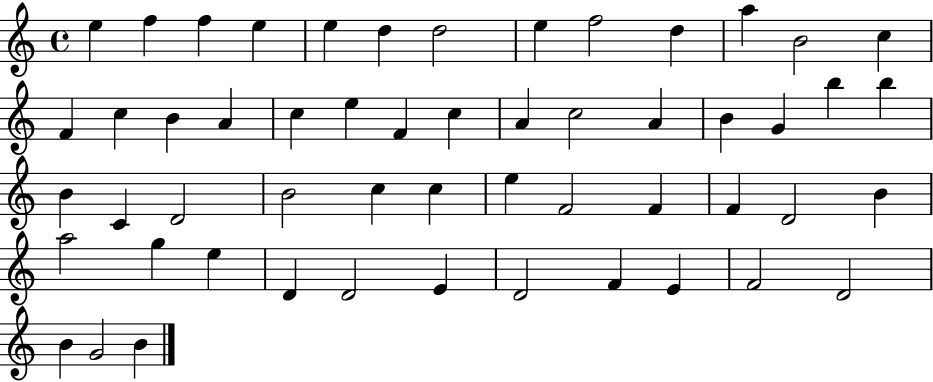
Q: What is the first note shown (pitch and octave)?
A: E5